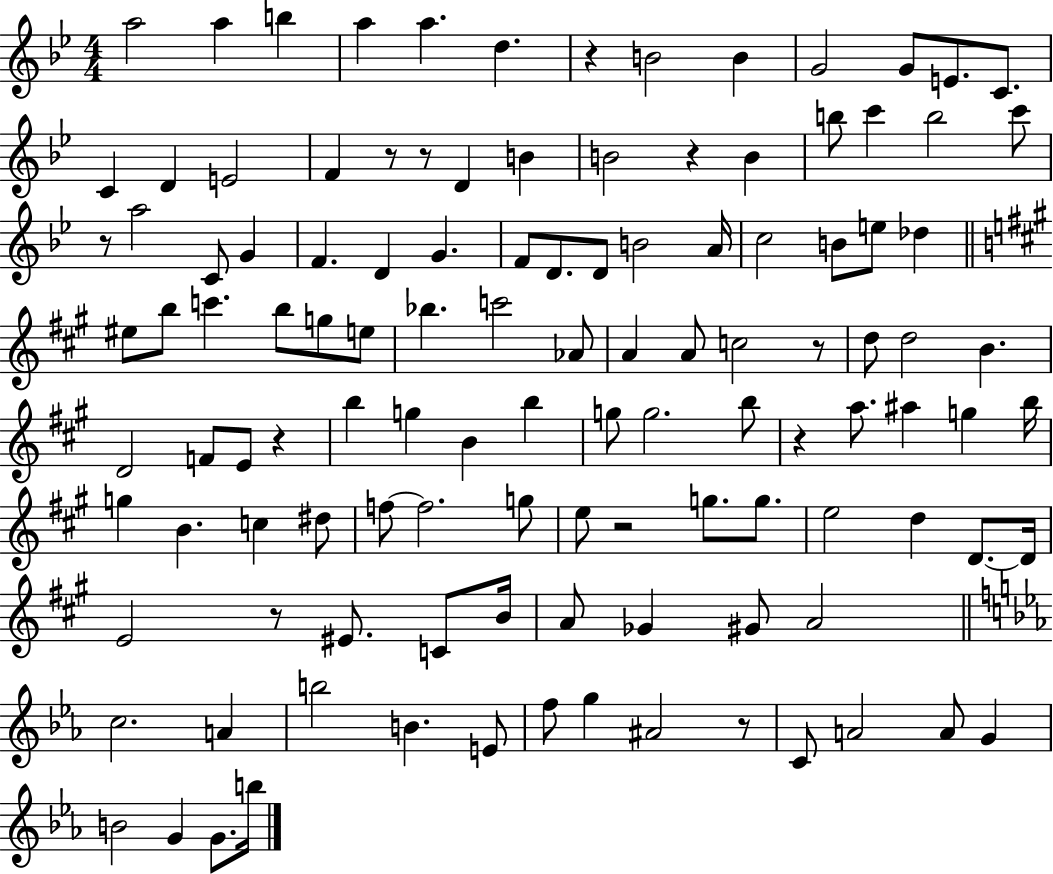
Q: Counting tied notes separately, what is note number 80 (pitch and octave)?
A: D5